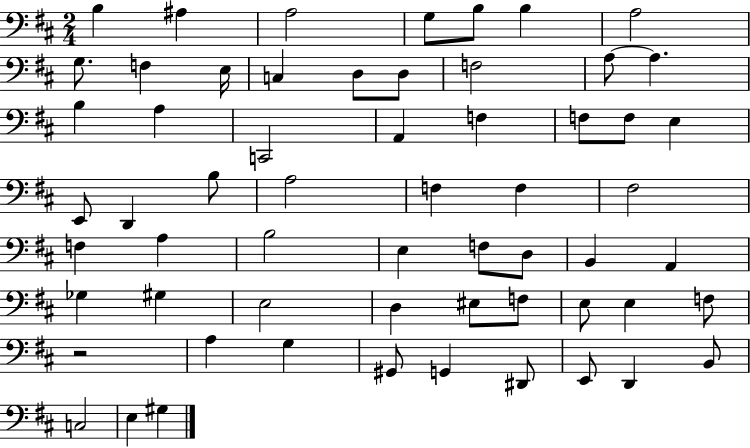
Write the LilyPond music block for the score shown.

{
  \clef bass
  \numericTimeSignature
  \time 2/4
  \key d \major
  b4 ais4 | a2 | g8 b8 b4 | a2 | \break g8. f4 e16 | c4 d8 d8 | f2 | a8~ a4. | \break b4 a4 | c,2 | a,4 f4 | f8 f8 e4 | \break e,8 d,4 b8 | a2 | f4 f4 | fis2 | \break f4 a4 | b2 | e4 f8 d8 | b,4 a,4 | \break ges4 gis4 | e2 | d4 eis8 f8 | e8 e4 f8 | \break r2 | a4 g4 | gis,8 g,4 dis,8 | e,8 d,4 b,8 | \break c2 | e4 gis4 | \bar "|."
}